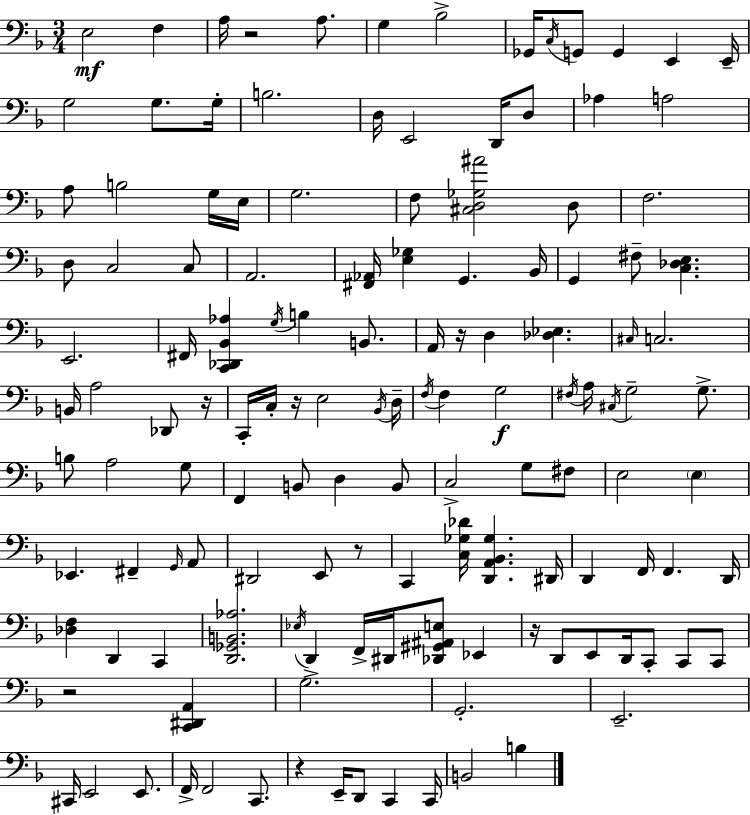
X:1
T:
M:3/4
L:1/8
K:F clef=bass
!mf!E,4 F,2 | A,/2 z4 A,3/2 | G,2 !accent!B,4 | _G,,/2 {/C,/2} =G,, =G,,2 E,,2 !tenuto!E,,/2 |
G,4 G,3/2 .G,/2 | =B,6 | D,/2 E,,4 D,,/2 D, | _A,2 =A,4 |
A, =B,4 G,/2 E,/2 | G,6 | F, [^C,D,_G,^A]4 D, | F,6 |
D, C,4 C, | A,,6 | [^F,,_A,,]/2 [E,_G,]2 =G,,3 B,,/2 | G,,2 !tenuto!^F, [C,_D,E,]3 |
E,,6 | ^F,,/2 [C,,_D,,B,,_A,]2 {/G,/2} =B,2 =B,,3/2 | A,,/2 z/2 D,2 [_D,_E,]3 | {^C,/2} =C,6 |
=B,,/2 A,4 _D,, z/2 | .C,,/2 .C,/2 z/2 E,4 {/B,,/2} !tenuto!D,/2 | {/F,/2} F,2 !f!G,4 | {/^F,/2} A,/2 {/^C,/2} !tenuto!G,4 !accent!G,3/2 |
=B, A,4 G, | F,,2 =B,, D,2 =B,, | !accent!C,4 G, ^F, | E,4 E,2 |
_E,,3 !tenuto!^F,,2 {G,,/2} A,, | ^D,,4 E,, z | C,,2 [C,_G,_D]/2 [=D,,A,,B,,_G,]3 ^D,,/2 | D,,2 F,,/2 F,,3 D,,/2 |
[_D,F,]2 =D,,2 C,,2 | [D,,_G,,=B,,_A,]6 | {/_E,/2} !accent!D,,2 !accent!F,,/2 ^D,,/2 [_D,,^G,,^A,,=E,] _E,,2 | z/2 D,, E,, D,,/2 .C,, C,, C,, |
z4 [C,,^D,,A,,]2 | G,6 | .G,,6 | !tenuto!E,,6 |
^C,,/2 E,,4 E,,3/2 | !accent!F,,/2 F,,4 C,,3/2 | z2 !tenuto!E,,/2 D,, C,,2 C,,/2 | =B,,4 =B,2 |]